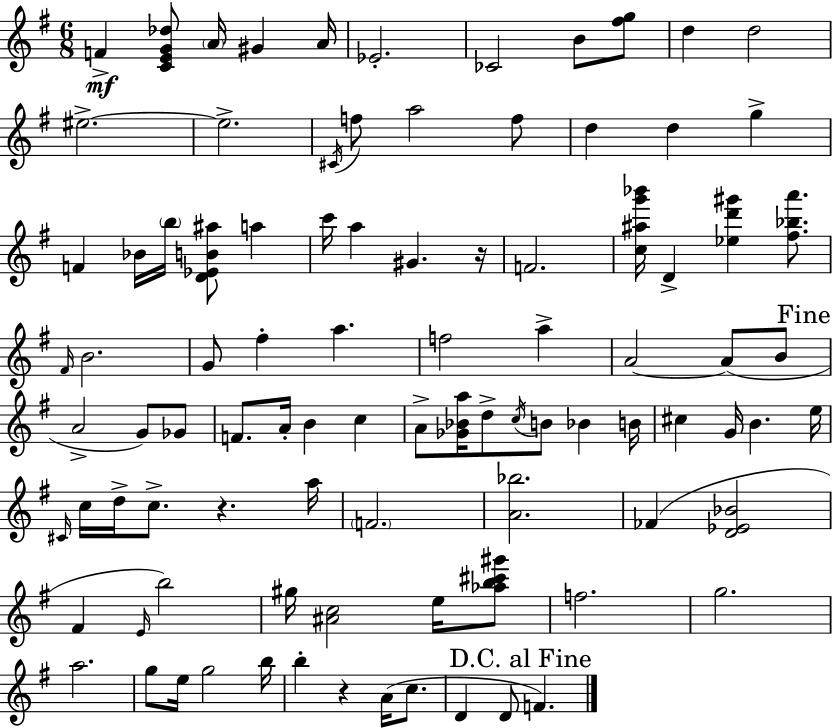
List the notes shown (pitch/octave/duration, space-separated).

F4/q [C4,E4,G4,Db5]/e A4/s G#4/q A4/s Eb4/h. Cb4/h B4/e [F#5,G5]/e D5/q D5/h E#5/h. E#5/h. {C#4/s} F5/e A5/h F5/e D5/q D5/q G5/q F4/q Bb4/s B5/s [D4,Eb4,B4,A#5]/e A5/q C6/s A5/q G#4/q. R/s F4/h. [C5,A#5,G6,Bb6]/s D4/q [Eb5,D6,G#6]/q [F#5,Bb5,A6]/e. {F#4/s} B4/h. G4/e F#5/q A5/q. F5/h A5/q A4/h A4/e B4/e A4/h G4/e Gb4/e F4/e. A4/s B4/q C5/q A4/e [Gb4,Bb4,A5]/s D5/e {C5/s} B4/e Bb4/q B4/s C#5/q G4/s B4/q. E5/s {C#4/s} C5/s D5/s C5/e. R/q. A5/s F4/h. [A4,Bb5]/h. Fb4/q [D4,Eb4,Bb4]/h F#4/q {E4/s} B5/h G#5/s [A#4,C5]/h E5/s [Ab5,B5,C#6,G#6]/e F5/h. G5/h. A5/h. G5/e E5/s G5/h B5/s B5/q R/q A4/s C5/e. D4/q D4/e F4/q.